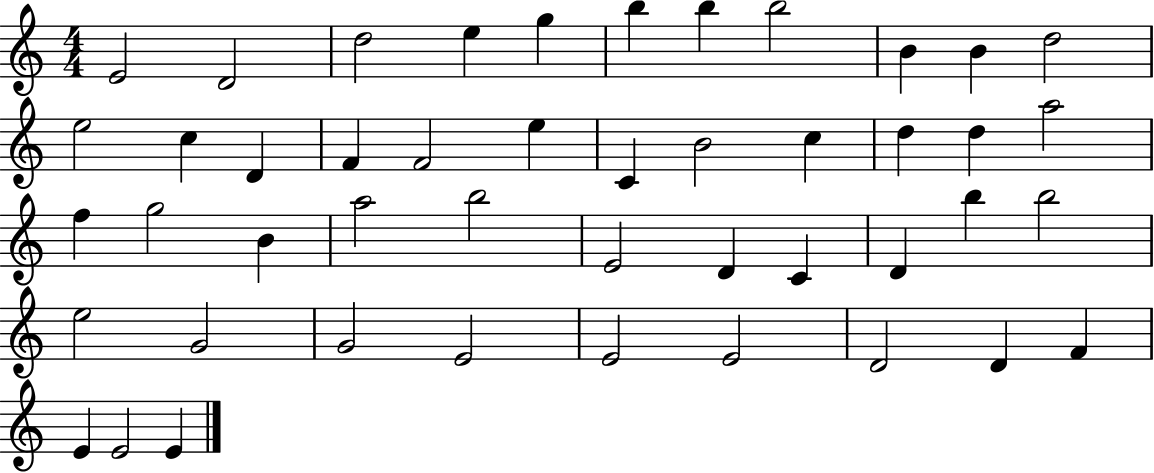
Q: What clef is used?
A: treble